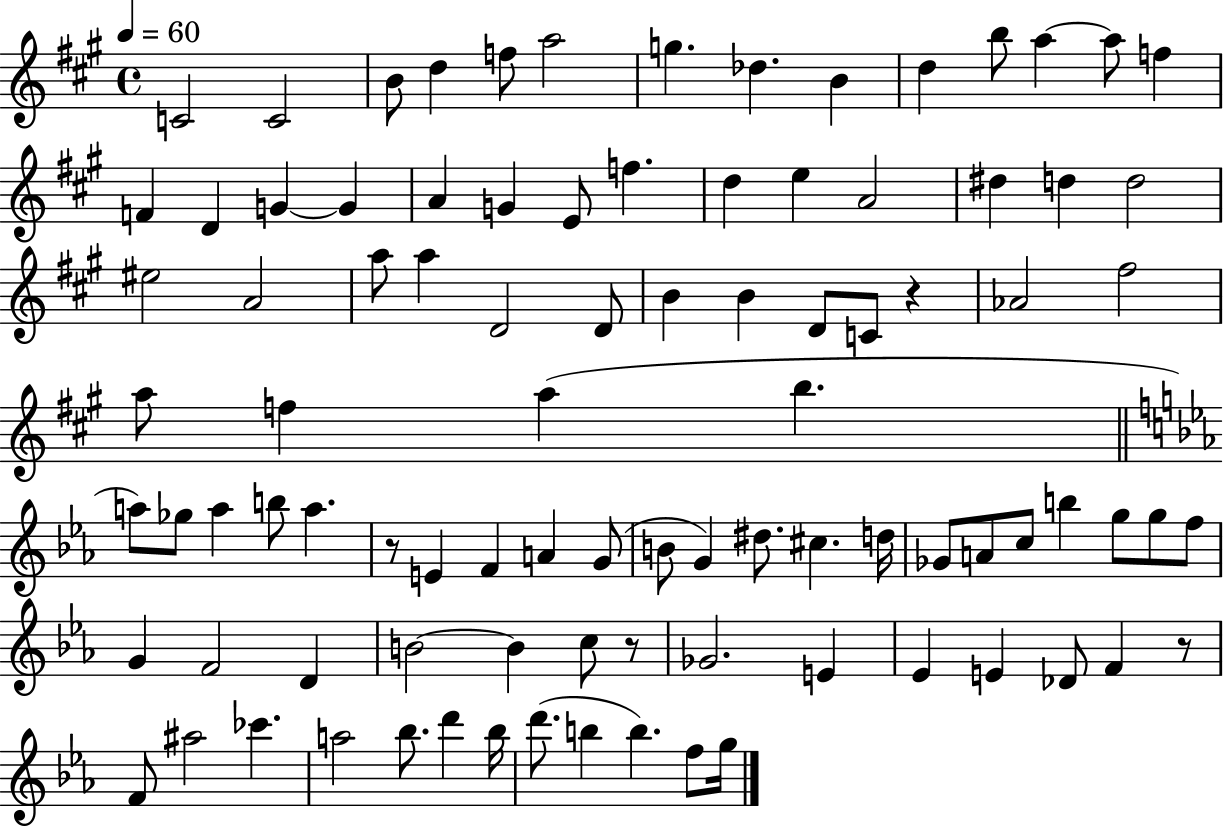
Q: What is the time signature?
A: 4/4